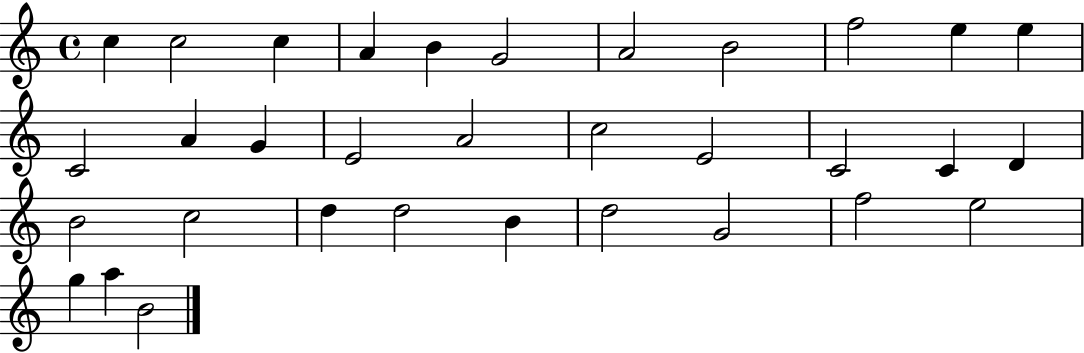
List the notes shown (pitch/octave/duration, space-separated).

C5/q C5/h C5/q A4/q B4/q G4/h A4/h B4/h F5/h E5/q E5/q C4/h A4/q G4/q E4/h A4/h C5/h E4/h C4/h C4/q D4/q B4/h C5/h D5/q D5/h B4/q D5/h G4/h F5/h E5/h G5/q A5/q B4/h